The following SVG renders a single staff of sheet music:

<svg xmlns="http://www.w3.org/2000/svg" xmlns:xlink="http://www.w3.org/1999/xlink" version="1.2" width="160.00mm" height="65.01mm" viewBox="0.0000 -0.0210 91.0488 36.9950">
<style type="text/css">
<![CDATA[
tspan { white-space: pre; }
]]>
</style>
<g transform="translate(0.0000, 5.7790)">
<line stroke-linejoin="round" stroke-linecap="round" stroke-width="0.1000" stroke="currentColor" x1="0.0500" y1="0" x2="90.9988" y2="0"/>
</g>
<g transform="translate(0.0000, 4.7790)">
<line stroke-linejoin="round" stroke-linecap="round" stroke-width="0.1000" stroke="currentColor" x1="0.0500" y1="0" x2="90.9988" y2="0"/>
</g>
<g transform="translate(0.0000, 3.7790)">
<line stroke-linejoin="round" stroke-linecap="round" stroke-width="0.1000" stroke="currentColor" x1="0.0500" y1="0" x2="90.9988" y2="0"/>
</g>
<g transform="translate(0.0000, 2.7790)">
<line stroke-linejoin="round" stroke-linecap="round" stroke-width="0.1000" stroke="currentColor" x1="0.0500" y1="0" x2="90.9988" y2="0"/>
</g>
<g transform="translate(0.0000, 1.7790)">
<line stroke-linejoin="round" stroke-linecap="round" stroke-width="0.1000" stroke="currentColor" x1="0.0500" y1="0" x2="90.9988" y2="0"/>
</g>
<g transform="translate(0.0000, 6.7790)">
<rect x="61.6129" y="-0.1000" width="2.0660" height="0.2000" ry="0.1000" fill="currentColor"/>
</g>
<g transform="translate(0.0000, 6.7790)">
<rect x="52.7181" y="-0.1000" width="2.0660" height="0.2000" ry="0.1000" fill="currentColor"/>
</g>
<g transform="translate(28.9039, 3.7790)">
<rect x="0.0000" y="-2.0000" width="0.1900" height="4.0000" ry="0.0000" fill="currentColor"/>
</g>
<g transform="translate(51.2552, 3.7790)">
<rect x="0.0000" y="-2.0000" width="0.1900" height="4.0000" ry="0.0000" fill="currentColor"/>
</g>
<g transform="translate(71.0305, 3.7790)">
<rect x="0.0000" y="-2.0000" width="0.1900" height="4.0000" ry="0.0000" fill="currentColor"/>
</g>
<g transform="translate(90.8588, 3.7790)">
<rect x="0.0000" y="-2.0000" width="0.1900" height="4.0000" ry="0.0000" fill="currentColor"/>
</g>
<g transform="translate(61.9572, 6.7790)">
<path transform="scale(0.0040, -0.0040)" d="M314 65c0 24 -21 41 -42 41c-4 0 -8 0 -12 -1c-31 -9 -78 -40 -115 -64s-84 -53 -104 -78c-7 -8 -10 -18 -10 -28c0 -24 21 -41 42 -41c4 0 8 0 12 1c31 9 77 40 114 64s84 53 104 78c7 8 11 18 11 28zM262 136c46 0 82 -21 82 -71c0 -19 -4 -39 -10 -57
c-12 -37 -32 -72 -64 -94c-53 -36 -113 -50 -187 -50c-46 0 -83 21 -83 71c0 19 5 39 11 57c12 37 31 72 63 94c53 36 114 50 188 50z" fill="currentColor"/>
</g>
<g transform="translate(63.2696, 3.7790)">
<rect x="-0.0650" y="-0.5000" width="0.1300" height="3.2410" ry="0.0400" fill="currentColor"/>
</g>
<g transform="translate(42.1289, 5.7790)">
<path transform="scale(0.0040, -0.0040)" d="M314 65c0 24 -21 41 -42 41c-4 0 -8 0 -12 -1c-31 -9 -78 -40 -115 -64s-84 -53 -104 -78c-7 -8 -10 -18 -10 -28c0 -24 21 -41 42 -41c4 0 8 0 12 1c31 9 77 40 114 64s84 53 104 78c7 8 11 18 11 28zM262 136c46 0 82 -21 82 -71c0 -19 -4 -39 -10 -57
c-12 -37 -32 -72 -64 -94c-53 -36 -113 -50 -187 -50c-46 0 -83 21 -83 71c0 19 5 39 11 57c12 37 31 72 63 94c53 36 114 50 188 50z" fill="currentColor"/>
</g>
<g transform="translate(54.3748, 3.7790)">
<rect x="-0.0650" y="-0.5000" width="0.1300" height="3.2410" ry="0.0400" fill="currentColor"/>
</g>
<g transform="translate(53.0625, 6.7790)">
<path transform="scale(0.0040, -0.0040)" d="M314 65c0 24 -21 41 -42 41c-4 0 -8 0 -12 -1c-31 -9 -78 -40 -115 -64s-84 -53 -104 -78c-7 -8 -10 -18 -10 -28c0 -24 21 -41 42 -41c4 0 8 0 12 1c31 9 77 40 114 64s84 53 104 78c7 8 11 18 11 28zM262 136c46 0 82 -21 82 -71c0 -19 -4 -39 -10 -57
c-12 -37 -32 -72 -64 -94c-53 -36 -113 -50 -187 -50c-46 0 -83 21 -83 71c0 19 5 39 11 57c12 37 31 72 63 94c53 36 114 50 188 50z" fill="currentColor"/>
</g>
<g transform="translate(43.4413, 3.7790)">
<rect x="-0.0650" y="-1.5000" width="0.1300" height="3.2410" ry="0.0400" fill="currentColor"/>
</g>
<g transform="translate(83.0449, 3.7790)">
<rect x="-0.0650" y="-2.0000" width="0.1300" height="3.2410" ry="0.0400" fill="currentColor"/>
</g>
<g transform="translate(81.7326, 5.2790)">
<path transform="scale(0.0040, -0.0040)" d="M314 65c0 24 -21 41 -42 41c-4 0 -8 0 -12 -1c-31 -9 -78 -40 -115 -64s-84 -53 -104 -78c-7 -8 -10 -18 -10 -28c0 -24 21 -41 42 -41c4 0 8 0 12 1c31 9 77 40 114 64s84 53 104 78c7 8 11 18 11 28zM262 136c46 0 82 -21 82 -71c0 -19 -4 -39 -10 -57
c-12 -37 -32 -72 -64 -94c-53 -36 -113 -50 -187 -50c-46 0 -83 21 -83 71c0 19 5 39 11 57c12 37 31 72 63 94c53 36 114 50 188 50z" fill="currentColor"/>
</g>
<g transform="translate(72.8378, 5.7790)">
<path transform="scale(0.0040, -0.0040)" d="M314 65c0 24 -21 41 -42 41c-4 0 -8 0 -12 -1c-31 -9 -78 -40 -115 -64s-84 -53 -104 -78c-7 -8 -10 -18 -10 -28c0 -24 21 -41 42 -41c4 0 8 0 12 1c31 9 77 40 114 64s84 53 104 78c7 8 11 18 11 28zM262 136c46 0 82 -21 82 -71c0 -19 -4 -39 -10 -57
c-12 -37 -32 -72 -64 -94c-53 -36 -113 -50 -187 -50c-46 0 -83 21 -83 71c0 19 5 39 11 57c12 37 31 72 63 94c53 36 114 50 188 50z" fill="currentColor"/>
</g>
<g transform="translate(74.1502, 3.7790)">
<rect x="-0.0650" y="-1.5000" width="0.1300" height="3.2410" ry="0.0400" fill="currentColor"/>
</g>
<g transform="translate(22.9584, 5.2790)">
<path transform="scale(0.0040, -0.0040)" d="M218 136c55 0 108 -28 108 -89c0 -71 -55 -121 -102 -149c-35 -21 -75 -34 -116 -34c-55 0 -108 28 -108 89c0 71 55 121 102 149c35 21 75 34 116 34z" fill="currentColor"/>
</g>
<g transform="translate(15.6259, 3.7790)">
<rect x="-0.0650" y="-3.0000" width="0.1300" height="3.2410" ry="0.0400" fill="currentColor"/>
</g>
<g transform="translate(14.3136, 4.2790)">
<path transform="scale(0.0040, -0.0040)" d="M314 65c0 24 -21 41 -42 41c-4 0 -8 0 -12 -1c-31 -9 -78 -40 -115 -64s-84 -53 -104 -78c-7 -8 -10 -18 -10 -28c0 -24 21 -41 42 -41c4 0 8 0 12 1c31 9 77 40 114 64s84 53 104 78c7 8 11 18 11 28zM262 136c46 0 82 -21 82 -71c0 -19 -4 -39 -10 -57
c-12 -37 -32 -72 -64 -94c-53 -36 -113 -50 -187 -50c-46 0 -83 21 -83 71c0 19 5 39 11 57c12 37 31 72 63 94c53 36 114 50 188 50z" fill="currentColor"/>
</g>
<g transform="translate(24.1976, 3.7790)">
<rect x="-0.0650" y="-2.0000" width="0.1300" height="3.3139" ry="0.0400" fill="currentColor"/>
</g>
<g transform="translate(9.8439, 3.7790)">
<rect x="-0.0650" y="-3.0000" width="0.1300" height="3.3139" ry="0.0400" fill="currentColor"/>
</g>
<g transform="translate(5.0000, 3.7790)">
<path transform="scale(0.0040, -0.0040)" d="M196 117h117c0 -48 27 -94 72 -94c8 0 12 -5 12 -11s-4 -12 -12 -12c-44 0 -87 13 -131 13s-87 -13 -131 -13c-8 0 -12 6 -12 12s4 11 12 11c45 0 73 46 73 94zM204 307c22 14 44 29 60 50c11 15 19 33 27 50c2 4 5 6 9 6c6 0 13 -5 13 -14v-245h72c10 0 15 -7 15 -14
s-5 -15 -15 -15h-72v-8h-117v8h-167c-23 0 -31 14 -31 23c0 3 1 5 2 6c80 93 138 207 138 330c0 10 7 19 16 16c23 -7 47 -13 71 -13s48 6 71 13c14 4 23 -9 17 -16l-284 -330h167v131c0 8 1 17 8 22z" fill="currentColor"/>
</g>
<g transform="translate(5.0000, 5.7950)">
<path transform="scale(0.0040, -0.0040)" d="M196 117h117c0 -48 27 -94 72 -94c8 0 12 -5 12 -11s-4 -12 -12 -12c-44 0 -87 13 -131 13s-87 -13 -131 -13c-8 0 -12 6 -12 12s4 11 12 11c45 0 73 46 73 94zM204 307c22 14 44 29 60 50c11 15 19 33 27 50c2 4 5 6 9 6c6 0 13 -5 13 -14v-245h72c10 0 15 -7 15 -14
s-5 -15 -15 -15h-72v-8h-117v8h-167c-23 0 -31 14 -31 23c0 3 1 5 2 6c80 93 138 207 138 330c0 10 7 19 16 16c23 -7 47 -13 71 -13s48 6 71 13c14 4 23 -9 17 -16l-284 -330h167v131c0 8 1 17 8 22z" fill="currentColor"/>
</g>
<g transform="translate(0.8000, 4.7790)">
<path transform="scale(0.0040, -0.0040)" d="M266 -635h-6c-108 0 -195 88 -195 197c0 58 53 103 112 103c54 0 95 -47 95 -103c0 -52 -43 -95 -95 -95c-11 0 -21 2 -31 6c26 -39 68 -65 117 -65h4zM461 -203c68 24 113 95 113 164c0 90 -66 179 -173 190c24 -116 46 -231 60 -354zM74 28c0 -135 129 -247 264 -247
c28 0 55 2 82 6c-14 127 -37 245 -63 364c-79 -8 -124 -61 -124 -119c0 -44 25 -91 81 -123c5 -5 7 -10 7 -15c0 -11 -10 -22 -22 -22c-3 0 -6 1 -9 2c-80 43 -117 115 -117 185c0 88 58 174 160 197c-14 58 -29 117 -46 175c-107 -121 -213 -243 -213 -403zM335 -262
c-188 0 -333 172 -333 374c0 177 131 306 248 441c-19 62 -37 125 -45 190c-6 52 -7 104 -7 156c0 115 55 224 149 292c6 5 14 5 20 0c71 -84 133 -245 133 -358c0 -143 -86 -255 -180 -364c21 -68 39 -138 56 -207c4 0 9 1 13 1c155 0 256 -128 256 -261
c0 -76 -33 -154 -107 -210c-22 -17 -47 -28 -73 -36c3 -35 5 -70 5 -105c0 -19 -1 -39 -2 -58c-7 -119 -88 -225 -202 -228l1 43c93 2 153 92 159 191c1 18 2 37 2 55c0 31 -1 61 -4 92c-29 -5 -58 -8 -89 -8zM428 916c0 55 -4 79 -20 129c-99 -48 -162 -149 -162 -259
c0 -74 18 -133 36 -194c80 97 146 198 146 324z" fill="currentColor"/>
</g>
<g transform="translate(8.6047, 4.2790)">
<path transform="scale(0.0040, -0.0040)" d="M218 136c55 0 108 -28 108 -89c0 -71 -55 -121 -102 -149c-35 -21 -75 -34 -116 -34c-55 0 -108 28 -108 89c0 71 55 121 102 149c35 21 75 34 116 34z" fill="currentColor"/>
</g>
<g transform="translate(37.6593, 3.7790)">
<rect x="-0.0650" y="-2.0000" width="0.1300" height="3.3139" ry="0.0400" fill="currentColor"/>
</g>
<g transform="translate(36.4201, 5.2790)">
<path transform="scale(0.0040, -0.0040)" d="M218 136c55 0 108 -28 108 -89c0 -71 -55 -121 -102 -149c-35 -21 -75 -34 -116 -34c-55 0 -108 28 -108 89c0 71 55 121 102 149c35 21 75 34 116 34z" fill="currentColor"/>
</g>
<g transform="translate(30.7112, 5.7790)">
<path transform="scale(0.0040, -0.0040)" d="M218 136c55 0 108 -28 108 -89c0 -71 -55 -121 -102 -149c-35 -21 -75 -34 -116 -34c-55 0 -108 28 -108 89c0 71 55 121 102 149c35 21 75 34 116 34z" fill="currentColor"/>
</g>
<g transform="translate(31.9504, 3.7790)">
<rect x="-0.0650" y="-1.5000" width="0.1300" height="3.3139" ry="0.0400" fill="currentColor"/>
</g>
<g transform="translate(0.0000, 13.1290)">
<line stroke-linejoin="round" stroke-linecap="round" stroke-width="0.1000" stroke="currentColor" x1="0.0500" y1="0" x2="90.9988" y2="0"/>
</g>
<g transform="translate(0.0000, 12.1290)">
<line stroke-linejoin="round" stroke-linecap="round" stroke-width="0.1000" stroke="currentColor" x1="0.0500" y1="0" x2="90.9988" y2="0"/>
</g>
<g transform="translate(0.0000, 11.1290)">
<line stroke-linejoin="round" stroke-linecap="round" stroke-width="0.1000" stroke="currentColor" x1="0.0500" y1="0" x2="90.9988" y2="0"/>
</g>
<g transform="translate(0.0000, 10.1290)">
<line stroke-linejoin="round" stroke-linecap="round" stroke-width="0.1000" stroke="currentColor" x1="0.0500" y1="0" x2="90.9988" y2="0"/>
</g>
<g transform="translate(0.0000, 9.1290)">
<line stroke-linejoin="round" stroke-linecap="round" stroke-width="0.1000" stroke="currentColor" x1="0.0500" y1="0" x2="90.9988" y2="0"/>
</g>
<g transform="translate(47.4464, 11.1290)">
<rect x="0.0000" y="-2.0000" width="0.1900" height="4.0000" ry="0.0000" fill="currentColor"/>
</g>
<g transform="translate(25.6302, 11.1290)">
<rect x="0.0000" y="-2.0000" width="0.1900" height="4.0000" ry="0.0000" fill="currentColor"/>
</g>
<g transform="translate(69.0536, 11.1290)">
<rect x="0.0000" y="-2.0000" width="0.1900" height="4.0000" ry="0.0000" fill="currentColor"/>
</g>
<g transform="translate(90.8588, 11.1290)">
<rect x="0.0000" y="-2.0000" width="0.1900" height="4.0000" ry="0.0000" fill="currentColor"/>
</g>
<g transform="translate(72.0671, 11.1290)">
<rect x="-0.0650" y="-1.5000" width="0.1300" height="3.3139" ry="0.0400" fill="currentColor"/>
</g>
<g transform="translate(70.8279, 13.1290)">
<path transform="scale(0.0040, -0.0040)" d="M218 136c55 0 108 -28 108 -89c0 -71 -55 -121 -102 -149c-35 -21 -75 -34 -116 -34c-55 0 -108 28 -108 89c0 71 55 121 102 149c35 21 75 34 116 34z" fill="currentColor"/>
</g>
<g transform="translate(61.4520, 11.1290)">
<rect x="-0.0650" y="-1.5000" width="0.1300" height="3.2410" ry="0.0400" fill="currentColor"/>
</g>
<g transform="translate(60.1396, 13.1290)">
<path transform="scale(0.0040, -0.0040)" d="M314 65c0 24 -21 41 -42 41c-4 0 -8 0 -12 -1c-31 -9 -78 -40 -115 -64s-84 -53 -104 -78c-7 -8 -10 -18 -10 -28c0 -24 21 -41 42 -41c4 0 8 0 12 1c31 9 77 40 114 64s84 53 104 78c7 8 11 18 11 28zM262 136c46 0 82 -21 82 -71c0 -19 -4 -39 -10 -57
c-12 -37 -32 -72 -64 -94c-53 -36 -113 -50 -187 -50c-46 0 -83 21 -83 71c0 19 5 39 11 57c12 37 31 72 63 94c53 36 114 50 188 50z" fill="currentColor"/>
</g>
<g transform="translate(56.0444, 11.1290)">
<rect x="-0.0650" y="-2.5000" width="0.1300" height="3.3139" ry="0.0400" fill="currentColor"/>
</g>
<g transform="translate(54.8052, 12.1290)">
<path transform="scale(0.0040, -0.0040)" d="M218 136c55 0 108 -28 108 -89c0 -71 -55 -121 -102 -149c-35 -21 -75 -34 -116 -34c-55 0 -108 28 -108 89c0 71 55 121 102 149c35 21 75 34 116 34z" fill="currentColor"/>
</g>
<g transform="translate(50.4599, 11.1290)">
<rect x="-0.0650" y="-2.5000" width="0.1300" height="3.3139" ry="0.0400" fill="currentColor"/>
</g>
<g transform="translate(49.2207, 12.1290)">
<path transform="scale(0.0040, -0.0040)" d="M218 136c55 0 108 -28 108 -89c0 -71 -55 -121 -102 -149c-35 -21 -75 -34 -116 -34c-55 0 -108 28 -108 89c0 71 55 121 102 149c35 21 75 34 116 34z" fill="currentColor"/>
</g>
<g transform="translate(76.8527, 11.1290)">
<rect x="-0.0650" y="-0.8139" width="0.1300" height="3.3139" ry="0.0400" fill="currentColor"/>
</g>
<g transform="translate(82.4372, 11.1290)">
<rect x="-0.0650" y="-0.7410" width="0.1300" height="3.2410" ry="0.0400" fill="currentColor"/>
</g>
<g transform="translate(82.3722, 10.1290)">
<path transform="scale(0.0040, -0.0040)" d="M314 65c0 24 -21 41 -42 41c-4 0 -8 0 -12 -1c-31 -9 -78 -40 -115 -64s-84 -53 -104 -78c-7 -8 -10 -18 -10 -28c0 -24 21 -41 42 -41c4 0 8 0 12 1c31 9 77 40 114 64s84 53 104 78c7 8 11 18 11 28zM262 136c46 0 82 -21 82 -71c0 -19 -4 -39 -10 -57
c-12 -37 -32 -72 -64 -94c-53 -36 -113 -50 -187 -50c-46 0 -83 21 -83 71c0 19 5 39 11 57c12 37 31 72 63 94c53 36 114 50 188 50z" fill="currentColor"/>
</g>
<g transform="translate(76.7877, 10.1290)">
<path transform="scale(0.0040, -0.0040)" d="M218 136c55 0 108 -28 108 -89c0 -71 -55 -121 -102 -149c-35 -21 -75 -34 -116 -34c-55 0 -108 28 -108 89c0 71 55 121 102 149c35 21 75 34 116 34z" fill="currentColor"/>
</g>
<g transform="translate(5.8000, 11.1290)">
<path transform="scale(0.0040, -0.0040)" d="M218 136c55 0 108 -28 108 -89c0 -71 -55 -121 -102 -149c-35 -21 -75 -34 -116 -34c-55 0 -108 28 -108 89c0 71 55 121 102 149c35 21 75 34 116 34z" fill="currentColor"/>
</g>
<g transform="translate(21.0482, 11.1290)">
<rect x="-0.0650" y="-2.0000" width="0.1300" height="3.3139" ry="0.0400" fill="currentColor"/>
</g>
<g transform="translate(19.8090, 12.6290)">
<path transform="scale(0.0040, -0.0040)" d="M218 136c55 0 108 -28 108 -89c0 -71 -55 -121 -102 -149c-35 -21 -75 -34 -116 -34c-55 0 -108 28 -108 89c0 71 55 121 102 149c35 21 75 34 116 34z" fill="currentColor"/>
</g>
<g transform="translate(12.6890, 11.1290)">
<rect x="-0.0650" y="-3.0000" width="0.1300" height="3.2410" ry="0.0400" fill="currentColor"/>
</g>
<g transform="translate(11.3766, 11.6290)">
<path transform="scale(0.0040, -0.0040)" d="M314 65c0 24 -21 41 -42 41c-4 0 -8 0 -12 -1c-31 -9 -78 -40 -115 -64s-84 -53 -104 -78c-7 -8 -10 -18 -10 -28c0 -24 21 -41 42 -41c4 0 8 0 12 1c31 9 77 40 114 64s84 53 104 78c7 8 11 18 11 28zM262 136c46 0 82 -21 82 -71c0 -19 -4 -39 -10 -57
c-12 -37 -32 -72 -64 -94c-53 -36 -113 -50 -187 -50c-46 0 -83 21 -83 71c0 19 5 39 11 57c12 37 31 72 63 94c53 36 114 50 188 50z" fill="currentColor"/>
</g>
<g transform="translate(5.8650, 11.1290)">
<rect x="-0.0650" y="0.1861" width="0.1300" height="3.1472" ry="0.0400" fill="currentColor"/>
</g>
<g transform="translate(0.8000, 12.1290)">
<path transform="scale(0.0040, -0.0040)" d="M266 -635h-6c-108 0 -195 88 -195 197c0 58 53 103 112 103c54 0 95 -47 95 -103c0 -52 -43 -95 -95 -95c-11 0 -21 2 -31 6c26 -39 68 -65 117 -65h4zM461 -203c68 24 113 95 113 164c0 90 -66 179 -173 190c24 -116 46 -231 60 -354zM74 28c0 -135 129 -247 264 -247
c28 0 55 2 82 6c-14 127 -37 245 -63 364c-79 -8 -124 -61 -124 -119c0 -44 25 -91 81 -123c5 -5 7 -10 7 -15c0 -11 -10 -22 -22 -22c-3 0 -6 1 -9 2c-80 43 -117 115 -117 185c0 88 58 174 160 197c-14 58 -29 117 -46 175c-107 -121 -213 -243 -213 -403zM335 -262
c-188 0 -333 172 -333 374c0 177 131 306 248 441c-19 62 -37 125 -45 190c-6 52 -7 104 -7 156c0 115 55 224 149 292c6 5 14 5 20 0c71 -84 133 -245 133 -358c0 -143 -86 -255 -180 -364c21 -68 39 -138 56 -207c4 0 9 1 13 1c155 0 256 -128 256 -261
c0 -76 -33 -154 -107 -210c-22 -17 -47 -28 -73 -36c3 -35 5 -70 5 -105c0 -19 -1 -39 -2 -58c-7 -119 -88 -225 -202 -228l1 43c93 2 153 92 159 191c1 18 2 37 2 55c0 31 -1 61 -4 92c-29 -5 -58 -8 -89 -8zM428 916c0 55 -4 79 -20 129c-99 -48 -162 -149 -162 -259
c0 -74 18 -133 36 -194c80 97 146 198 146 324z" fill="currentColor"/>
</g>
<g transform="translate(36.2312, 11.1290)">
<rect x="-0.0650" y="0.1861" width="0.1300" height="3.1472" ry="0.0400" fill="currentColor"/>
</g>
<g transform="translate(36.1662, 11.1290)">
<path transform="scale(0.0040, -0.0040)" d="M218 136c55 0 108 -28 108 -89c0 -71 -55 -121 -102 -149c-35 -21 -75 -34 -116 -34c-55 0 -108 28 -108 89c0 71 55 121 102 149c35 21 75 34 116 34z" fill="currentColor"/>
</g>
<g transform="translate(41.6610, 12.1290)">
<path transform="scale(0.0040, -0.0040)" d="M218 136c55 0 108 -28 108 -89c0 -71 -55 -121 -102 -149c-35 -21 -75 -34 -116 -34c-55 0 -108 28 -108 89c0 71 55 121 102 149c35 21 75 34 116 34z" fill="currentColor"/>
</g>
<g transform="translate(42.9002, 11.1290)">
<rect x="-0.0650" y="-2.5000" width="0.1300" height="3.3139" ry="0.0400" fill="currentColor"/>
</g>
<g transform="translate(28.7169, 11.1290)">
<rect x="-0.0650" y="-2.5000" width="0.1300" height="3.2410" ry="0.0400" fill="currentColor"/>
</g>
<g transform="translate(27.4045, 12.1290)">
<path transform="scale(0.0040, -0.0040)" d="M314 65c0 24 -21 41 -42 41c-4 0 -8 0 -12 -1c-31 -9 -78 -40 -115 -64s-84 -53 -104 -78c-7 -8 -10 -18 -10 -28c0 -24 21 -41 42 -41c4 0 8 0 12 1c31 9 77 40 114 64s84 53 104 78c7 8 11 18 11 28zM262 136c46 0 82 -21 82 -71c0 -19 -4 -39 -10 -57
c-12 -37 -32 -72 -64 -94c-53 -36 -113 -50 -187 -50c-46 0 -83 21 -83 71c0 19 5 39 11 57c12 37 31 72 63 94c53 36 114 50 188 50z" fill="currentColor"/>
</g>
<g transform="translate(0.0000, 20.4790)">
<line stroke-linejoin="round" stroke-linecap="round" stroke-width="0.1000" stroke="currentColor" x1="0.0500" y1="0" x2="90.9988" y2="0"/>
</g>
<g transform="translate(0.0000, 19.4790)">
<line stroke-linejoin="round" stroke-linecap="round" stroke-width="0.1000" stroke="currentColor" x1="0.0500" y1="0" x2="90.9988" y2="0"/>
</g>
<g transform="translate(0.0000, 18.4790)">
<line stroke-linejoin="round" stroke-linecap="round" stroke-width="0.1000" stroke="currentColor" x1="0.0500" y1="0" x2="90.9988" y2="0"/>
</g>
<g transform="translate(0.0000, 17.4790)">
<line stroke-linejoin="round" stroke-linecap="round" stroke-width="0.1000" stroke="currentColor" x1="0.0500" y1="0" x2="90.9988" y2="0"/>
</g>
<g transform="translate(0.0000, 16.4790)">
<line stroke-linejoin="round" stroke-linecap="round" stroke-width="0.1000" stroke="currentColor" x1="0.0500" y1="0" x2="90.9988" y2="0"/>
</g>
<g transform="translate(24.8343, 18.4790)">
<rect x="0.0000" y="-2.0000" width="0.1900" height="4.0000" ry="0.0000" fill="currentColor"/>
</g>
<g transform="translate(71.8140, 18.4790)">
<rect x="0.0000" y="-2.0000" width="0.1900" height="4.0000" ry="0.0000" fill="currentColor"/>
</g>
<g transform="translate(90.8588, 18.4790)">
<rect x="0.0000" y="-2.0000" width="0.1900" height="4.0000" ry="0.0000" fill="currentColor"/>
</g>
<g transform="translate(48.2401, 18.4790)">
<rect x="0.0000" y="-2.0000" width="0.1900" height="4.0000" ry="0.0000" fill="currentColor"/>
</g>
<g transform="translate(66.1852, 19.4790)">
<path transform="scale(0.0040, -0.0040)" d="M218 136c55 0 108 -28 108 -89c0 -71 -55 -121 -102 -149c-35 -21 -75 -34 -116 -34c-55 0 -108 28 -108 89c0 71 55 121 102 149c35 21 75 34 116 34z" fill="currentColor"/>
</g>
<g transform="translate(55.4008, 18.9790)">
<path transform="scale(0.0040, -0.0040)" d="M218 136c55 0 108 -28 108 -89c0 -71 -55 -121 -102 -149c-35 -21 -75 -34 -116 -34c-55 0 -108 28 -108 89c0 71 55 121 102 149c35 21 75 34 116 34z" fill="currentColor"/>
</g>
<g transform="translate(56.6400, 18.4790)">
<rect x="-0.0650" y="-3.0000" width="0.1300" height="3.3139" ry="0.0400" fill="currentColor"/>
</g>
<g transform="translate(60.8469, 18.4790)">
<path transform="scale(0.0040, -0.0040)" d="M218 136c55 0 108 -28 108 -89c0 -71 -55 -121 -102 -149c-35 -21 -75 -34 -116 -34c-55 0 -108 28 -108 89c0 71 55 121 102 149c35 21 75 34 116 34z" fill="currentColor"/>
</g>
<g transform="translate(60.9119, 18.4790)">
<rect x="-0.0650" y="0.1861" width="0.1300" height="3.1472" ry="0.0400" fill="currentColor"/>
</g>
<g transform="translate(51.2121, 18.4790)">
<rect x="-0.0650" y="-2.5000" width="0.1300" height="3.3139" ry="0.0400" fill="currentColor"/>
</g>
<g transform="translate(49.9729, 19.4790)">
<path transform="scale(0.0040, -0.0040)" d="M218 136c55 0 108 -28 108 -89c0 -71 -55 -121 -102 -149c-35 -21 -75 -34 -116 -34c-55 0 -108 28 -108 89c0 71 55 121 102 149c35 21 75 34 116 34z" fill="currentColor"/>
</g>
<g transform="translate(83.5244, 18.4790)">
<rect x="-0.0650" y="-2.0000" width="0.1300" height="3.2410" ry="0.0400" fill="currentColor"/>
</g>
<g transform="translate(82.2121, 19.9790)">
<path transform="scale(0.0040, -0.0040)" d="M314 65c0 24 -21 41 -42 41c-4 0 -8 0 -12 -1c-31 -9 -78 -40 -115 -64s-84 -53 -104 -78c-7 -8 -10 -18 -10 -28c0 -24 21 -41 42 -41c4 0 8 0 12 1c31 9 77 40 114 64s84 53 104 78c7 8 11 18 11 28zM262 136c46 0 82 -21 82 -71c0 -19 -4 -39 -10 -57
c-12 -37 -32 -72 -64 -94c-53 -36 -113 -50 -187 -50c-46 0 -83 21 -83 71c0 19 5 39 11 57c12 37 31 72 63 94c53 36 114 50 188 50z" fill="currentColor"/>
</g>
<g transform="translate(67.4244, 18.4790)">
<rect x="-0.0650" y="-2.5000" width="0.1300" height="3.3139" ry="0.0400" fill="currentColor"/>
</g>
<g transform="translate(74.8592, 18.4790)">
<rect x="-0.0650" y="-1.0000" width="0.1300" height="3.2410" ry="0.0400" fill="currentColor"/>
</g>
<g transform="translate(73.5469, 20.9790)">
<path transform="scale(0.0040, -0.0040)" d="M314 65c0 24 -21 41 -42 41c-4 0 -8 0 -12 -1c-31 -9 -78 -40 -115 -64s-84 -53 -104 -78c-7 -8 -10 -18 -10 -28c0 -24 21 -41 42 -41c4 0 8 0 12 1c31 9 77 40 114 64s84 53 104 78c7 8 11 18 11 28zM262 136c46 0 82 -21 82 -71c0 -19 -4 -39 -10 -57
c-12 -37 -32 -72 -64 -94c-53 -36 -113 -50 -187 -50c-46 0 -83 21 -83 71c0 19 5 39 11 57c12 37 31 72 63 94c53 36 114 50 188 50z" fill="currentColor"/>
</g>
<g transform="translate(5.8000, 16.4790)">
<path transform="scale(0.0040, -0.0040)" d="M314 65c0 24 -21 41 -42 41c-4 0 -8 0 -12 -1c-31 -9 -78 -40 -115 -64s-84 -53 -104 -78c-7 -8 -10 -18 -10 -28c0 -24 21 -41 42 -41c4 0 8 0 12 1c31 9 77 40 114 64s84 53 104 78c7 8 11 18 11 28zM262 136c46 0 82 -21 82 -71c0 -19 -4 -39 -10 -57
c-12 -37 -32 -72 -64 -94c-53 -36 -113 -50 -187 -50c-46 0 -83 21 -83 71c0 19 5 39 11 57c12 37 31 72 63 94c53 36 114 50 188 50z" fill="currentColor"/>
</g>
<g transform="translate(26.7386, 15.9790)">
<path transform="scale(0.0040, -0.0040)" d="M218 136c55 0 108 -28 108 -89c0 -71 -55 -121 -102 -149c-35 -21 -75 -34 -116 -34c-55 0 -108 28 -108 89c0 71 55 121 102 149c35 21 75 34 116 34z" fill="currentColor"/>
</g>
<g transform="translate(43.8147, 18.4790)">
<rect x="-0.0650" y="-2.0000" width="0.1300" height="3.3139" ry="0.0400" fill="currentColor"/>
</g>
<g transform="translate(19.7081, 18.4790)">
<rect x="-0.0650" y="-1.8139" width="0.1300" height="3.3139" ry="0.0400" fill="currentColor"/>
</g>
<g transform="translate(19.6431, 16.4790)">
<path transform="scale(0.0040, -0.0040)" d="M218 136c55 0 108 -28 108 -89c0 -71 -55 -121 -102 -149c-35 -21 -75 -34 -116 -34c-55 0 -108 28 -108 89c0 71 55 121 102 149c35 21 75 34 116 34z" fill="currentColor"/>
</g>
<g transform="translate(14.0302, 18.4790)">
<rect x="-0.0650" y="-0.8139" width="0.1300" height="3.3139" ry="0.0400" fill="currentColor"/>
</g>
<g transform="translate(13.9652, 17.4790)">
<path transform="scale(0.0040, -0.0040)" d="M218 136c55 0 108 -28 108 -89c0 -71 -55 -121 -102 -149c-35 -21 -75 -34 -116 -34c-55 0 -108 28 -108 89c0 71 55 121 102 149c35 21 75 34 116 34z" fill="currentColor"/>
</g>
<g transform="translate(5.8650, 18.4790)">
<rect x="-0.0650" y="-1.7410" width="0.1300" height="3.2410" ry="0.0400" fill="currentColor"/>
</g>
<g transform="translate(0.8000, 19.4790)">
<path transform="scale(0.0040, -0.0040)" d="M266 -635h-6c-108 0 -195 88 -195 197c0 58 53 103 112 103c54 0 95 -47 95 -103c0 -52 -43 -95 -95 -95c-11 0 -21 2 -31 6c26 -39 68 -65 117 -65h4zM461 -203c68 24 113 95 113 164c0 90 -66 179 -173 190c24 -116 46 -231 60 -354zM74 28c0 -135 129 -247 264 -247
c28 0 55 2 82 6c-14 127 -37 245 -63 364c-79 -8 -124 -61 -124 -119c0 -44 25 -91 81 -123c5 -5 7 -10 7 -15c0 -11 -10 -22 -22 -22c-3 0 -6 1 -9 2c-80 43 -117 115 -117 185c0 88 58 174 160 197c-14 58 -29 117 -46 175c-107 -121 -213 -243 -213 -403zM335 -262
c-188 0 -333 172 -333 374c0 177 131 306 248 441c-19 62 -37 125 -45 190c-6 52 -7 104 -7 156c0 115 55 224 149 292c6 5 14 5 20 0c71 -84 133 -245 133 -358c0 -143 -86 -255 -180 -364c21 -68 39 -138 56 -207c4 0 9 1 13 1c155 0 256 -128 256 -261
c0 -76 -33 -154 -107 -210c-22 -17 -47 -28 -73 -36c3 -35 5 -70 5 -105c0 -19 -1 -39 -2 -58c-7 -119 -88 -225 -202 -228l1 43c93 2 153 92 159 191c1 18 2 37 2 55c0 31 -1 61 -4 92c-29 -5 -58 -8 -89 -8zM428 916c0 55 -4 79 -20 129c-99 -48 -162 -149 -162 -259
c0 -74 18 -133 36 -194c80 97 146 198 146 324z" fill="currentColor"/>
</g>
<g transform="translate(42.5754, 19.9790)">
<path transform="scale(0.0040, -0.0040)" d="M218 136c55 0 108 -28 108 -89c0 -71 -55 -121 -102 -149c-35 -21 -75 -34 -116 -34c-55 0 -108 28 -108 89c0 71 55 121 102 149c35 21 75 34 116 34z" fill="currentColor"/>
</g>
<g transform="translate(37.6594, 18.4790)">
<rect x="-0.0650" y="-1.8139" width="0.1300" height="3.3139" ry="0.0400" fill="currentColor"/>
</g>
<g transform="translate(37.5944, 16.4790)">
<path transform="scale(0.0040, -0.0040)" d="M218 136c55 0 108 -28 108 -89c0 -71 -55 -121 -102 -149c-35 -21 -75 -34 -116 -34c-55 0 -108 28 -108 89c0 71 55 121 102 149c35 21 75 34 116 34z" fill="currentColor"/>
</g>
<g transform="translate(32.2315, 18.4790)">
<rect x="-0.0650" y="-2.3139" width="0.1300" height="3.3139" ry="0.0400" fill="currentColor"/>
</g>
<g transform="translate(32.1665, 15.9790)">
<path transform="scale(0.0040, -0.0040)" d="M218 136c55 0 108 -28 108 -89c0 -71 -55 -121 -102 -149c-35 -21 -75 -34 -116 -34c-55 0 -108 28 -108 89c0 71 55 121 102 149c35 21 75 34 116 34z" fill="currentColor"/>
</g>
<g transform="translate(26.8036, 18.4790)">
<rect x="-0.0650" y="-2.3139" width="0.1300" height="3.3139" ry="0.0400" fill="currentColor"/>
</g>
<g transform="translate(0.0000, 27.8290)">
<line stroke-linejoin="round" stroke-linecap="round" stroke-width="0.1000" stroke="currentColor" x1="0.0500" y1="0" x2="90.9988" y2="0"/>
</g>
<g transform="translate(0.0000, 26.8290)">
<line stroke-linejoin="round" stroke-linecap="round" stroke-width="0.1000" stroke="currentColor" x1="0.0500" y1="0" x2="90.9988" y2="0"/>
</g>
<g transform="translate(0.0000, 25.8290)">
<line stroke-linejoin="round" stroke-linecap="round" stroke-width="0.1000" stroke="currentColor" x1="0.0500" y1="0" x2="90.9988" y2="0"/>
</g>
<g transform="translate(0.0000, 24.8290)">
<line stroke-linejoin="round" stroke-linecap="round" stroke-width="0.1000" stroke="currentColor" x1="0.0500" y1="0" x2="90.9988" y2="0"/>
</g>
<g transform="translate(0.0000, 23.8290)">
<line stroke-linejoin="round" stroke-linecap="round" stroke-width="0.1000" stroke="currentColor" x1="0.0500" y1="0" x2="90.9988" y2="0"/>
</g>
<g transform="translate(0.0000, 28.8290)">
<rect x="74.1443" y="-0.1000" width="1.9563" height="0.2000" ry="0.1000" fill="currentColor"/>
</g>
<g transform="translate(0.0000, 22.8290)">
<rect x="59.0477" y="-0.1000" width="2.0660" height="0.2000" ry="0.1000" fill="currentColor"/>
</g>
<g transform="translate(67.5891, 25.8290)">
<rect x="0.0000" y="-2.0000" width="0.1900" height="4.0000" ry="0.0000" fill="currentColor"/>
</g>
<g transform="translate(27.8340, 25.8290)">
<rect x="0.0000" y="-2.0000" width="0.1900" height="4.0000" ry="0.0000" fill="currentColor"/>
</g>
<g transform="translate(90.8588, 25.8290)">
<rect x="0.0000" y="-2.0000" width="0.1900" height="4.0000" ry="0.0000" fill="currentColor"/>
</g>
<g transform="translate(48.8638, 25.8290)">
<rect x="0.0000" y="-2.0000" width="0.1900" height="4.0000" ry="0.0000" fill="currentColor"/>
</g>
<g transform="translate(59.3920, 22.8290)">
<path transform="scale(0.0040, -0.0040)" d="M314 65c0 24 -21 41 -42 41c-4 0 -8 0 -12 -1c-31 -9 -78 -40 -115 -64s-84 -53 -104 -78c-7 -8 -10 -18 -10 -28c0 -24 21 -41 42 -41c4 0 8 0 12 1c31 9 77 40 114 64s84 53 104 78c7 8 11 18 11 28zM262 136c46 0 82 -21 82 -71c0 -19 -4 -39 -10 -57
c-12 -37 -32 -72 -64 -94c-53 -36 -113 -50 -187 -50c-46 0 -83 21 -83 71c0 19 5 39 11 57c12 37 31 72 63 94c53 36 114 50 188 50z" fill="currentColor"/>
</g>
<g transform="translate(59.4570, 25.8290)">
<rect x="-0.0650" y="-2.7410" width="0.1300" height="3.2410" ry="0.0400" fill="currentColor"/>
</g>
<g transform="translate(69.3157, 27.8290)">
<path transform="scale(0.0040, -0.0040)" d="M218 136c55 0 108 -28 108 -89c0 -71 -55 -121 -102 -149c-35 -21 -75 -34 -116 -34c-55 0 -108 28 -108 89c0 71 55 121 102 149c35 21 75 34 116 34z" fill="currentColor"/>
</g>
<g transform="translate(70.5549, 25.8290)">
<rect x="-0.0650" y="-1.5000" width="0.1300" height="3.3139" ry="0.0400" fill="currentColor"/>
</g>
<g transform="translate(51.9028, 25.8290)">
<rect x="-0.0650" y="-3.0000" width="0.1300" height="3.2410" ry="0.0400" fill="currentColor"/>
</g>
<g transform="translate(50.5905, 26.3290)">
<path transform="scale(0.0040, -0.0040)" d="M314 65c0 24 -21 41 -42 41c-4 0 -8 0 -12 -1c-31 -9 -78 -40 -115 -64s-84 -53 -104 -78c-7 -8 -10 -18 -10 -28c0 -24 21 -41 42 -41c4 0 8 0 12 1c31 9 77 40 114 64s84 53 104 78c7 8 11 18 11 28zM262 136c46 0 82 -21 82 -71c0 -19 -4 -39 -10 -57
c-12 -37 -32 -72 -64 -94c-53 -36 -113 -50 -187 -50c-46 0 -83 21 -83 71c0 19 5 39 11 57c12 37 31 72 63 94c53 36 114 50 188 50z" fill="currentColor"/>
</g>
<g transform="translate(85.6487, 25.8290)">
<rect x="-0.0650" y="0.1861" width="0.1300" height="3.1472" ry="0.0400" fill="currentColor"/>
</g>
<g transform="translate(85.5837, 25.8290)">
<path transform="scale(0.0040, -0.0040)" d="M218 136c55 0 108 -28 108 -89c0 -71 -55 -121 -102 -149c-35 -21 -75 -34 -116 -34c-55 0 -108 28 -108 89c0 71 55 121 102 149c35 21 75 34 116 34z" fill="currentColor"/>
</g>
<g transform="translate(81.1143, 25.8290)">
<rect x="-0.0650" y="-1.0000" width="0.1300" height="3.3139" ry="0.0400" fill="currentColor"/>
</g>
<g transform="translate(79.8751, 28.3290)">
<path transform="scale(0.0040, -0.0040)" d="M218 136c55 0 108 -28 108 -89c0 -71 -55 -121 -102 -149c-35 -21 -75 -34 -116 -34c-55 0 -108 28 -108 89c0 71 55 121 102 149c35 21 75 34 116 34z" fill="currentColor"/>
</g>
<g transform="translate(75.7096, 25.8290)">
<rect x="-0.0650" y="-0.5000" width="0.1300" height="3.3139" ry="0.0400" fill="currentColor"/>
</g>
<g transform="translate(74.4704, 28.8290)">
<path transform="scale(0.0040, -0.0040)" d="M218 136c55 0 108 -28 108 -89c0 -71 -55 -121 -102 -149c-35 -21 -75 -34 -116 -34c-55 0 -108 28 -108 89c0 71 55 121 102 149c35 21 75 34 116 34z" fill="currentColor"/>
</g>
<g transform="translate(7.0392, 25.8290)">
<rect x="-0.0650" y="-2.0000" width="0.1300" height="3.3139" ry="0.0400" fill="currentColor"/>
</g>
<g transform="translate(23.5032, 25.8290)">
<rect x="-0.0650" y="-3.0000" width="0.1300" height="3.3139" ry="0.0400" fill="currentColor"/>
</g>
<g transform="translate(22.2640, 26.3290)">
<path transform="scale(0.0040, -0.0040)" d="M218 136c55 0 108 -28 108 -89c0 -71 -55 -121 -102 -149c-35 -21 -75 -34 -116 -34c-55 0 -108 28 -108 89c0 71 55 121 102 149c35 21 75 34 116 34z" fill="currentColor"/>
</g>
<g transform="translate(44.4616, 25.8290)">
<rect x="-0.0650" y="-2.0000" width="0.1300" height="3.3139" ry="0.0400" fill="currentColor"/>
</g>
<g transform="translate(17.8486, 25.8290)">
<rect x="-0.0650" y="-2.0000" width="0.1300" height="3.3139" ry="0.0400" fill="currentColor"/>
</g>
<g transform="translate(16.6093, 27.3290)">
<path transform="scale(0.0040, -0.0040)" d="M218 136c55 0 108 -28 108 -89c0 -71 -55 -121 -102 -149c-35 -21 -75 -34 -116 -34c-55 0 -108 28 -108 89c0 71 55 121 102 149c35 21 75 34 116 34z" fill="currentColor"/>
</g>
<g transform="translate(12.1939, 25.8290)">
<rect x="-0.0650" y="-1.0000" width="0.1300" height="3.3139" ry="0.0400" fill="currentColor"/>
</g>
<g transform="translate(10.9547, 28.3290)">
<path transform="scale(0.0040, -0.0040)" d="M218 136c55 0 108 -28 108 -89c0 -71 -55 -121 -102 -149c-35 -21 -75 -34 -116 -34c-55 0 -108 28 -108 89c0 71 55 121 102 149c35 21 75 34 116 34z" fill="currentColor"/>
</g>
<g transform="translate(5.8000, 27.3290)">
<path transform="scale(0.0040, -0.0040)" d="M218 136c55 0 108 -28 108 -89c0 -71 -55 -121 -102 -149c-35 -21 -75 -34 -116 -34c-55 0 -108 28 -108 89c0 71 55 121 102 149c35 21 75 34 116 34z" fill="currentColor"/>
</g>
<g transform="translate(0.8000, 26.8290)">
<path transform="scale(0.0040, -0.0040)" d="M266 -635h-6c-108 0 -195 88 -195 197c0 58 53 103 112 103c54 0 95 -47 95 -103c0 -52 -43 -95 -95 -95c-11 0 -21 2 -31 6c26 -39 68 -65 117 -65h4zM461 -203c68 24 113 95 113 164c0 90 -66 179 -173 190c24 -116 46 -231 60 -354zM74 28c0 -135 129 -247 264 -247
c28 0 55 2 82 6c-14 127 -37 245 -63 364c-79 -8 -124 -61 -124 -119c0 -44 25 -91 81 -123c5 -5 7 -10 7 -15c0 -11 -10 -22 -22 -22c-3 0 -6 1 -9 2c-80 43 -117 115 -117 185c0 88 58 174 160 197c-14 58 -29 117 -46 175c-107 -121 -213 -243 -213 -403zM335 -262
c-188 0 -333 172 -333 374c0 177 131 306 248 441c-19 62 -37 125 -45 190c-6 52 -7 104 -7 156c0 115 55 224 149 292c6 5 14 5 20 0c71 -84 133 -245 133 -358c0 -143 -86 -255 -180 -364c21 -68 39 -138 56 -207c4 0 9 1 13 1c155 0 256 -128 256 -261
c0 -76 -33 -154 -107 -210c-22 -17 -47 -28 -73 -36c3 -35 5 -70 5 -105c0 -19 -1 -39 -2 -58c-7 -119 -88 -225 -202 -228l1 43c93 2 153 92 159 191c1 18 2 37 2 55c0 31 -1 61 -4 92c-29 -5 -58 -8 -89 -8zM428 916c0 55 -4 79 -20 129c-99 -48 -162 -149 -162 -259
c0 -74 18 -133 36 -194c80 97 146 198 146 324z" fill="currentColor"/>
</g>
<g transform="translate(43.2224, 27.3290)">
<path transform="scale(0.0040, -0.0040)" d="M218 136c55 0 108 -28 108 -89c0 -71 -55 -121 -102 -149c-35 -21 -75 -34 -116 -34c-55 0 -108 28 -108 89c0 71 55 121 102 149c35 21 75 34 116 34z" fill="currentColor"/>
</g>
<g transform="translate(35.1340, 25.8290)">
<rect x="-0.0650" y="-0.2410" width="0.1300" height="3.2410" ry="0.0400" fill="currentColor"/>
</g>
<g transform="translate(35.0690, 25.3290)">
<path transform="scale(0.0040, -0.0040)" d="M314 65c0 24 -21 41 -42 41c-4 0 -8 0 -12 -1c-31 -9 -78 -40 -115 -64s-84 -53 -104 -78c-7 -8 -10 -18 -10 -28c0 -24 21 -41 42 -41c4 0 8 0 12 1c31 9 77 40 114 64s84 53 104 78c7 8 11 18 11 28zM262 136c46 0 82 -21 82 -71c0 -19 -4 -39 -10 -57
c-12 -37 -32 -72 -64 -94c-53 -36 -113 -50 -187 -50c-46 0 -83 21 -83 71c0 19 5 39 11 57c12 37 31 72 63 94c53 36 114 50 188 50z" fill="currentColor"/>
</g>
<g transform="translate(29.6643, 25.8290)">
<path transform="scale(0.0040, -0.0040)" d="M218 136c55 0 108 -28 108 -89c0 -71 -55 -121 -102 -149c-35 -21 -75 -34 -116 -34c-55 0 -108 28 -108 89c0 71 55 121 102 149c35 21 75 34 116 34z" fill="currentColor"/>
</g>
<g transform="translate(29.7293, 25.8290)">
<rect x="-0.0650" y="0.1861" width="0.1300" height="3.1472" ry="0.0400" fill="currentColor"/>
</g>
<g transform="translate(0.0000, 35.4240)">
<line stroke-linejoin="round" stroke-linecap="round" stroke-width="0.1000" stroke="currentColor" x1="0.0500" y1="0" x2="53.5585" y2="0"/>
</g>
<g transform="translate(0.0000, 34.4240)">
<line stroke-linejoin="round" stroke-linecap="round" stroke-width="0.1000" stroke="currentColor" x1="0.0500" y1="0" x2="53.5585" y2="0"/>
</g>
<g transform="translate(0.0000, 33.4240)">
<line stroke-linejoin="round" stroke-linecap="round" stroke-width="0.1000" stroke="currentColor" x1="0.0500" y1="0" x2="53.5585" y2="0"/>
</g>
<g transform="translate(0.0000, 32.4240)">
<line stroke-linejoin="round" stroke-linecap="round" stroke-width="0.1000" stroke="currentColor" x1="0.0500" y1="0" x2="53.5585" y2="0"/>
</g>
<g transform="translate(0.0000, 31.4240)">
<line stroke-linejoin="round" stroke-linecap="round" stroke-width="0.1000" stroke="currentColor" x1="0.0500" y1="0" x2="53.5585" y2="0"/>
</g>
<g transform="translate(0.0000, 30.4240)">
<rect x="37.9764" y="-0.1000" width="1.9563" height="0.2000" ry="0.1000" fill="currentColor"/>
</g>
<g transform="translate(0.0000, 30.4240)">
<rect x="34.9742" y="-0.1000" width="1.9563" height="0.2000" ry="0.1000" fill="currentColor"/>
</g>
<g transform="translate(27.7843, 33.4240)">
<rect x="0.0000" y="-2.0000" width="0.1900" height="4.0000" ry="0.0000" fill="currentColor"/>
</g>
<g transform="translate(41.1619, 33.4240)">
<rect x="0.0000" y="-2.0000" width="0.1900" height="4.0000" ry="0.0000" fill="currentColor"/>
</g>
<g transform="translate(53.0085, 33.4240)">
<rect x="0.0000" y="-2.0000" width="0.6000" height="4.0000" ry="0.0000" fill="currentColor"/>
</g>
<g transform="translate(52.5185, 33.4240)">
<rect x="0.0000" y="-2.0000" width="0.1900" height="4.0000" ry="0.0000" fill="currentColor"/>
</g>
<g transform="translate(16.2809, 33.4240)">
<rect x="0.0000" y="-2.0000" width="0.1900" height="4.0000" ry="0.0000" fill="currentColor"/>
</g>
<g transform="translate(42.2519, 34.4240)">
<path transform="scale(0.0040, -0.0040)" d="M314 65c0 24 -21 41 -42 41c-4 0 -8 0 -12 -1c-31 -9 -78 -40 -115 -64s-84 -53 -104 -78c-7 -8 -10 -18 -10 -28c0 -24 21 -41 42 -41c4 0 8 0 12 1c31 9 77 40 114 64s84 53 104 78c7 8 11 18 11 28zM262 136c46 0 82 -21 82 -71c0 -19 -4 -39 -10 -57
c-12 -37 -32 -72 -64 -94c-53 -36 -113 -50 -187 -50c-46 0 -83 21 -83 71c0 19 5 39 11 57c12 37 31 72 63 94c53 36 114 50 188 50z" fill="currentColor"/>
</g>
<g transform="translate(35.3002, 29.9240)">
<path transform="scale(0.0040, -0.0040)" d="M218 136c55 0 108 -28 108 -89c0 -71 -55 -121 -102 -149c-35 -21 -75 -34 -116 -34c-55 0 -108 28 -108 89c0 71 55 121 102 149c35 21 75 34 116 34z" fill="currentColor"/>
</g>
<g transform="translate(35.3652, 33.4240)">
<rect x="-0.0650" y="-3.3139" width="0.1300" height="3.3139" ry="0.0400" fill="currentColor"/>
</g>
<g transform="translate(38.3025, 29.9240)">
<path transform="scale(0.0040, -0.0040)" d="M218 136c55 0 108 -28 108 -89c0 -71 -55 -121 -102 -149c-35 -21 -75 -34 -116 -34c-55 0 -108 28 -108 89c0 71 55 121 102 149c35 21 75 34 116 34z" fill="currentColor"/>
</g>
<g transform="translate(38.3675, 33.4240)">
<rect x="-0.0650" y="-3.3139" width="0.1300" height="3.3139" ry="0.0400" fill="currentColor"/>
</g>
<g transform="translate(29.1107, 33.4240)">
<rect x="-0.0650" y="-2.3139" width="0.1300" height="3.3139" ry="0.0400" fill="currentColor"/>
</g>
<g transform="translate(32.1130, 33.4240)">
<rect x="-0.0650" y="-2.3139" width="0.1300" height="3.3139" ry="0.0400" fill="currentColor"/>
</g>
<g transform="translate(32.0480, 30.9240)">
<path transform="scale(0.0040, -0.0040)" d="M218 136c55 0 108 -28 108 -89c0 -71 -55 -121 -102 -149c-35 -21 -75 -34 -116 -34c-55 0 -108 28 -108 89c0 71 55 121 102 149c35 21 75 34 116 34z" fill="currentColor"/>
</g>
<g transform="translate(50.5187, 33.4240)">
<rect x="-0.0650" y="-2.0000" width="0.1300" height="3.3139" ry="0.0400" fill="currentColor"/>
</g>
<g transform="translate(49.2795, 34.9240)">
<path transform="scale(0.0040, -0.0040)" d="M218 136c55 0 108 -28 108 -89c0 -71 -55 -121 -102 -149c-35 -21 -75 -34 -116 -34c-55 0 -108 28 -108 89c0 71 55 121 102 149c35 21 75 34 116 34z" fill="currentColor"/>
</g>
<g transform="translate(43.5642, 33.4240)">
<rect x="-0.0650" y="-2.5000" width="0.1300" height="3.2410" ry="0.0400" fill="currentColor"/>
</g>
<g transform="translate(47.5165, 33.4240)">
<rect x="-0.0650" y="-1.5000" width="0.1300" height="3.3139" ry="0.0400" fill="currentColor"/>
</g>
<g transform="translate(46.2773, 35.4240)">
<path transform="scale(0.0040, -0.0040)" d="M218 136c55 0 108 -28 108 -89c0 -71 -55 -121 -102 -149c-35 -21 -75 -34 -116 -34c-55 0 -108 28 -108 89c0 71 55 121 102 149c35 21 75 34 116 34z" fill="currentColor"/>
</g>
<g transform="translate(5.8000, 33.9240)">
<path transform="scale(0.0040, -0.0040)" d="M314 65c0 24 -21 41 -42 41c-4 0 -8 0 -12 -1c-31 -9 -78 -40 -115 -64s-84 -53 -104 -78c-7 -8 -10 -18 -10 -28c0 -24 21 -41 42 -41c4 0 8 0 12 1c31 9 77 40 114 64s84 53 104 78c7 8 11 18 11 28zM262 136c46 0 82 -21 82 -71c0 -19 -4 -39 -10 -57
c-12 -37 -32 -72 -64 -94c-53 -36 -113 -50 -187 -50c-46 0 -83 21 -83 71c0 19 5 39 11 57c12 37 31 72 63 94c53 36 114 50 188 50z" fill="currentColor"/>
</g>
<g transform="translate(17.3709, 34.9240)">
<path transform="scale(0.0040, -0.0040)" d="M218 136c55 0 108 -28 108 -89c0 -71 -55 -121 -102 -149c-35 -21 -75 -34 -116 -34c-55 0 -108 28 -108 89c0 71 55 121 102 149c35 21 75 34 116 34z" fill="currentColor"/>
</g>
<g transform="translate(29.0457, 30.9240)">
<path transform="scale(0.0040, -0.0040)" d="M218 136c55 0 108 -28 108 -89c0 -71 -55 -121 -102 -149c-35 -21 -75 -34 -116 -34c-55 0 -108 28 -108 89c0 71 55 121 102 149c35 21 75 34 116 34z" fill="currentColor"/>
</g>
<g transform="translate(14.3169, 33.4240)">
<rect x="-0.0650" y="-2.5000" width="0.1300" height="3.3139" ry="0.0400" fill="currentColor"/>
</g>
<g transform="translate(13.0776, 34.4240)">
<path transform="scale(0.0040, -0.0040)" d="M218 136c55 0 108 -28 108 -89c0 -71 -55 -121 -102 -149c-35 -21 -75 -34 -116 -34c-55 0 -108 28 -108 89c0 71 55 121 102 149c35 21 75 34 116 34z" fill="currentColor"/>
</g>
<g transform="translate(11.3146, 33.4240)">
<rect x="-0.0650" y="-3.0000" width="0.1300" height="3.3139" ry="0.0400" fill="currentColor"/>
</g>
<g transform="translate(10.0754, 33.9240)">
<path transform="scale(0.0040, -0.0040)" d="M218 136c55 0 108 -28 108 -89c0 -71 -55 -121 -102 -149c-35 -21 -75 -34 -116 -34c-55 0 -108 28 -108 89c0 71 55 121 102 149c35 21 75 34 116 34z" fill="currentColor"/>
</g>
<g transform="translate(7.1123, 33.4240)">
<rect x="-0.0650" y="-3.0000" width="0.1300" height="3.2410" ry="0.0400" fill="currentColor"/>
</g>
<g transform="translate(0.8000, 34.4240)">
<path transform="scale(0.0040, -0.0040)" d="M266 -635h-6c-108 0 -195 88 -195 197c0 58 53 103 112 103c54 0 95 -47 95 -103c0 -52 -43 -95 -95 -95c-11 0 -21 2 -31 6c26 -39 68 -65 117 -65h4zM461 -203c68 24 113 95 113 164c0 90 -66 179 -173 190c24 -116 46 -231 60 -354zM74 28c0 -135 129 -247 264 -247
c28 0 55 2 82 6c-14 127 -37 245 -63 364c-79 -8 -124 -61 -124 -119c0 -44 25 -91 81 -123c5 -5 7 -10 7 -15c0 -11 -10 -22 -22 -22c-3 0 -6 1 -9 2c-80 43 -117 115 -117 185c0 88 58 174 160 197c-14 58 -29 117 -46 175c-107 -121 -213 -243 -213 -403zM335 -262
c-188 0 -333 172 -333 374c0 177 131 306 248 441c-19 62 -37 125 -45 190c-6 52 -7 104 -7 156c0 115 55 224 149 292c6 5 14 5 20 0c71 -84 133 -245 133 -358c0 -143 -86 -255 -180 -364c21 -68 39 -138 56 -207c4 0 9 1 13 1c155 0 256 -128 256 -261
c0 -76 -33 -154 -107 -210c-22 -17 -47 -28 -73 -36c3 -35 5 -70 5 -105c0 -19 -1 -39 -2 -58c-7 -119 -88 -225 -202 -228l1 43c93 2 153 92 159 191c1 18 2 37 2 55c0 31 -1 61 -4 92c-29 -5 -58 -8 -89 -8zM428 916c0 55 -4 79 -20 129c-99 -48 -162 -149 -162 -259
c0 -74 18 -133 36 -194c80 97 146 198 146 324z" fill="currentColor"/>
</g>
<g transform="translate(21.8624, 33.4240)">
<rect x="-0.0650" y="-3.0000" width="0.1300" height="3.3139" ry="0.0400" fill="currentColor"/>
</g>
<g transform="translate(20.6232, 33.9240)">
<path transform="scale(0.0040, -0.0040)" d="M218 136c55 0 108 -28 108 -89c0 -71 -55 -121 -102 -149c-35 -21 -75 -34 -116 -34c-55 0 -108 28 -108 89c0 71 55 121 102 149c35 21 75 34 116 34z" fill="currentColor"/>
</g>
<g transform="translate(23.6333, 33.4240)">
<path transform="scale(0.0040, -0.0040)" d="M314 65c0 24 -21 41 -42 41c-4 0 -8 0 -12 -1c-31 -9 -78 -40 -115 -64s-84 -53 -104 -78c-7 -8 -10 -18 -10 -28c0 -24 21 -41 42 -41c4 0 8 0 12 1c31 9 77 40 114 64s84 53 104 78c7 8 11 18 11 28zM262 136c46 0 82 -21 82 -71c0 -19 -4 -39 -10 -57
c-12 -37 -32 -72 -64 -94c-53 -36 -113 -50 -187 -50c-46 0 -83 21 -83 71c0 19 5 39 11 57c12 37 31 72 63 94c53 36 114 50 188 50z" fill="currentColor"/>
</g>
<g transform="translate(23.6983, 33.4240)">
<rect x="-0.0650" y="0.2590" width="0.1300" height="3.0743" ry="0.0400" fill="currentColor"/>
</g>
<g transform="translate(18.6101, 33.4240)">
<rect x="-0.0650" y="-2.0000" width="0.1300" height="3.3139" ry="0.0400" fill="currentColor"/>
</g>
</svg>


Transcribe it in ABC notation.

X:1
T:
M:4/4
L:1/8
K:C
A2 A4 F2 | E2 F2 E4 | C4 C4 | E4 F4 |
B2 A4 F2 | G4 B2 G2 | G2 G2 E4 | E2 d2 d4 |
f4 d2 f2 | g2 g2 f2 F2 | G2 A2 B2 G2 | D4 F4 |
F2 D2 F2 A2 | B2 c4 F2 | A4 a4 | E2 C2 D2 B2 |
A4 A2 G2 | F2 A2 B4 | g2 g2 b2 b2 | G4 E2 F2 |]